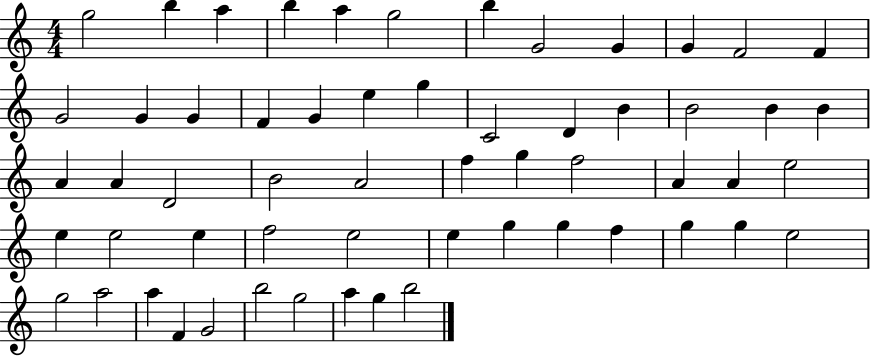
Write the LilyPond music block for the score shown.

{
  \clef treble
  \numericTimeSignature
  \time 4/4
  \key c \major
  g''2 b''4 a''4 | b''4 a''4 g''2 | b''4 g'2 g'4 | g'4 f'2 f'4 | \break g'2 g'4 g'4 | f'4 g'4 e''4 g''4 | c'2 d'4 b'4 | b'2 b'4 b'4 | \break a'4 a'4 d'2 | b'2 a'2 | f''4 g''4 f''2 | a'4 a'4 e''2 | \break e''4 e''2 e''4 | f''2 e''2 | e''4 g''4 g''4 f''4 | g''4 g''4 e''2 | \break g''2 a''2 | a''4 f'4 g'2 | b''2 g''2 | a''4 g''4 b''2 | \break \bar "|."
}